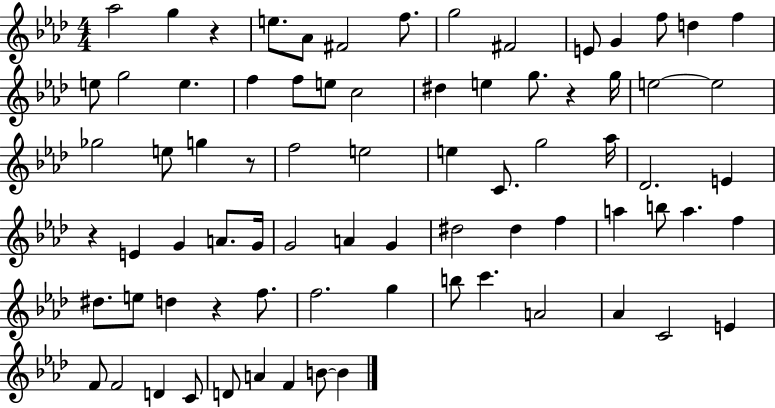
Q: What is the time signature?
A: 4/4